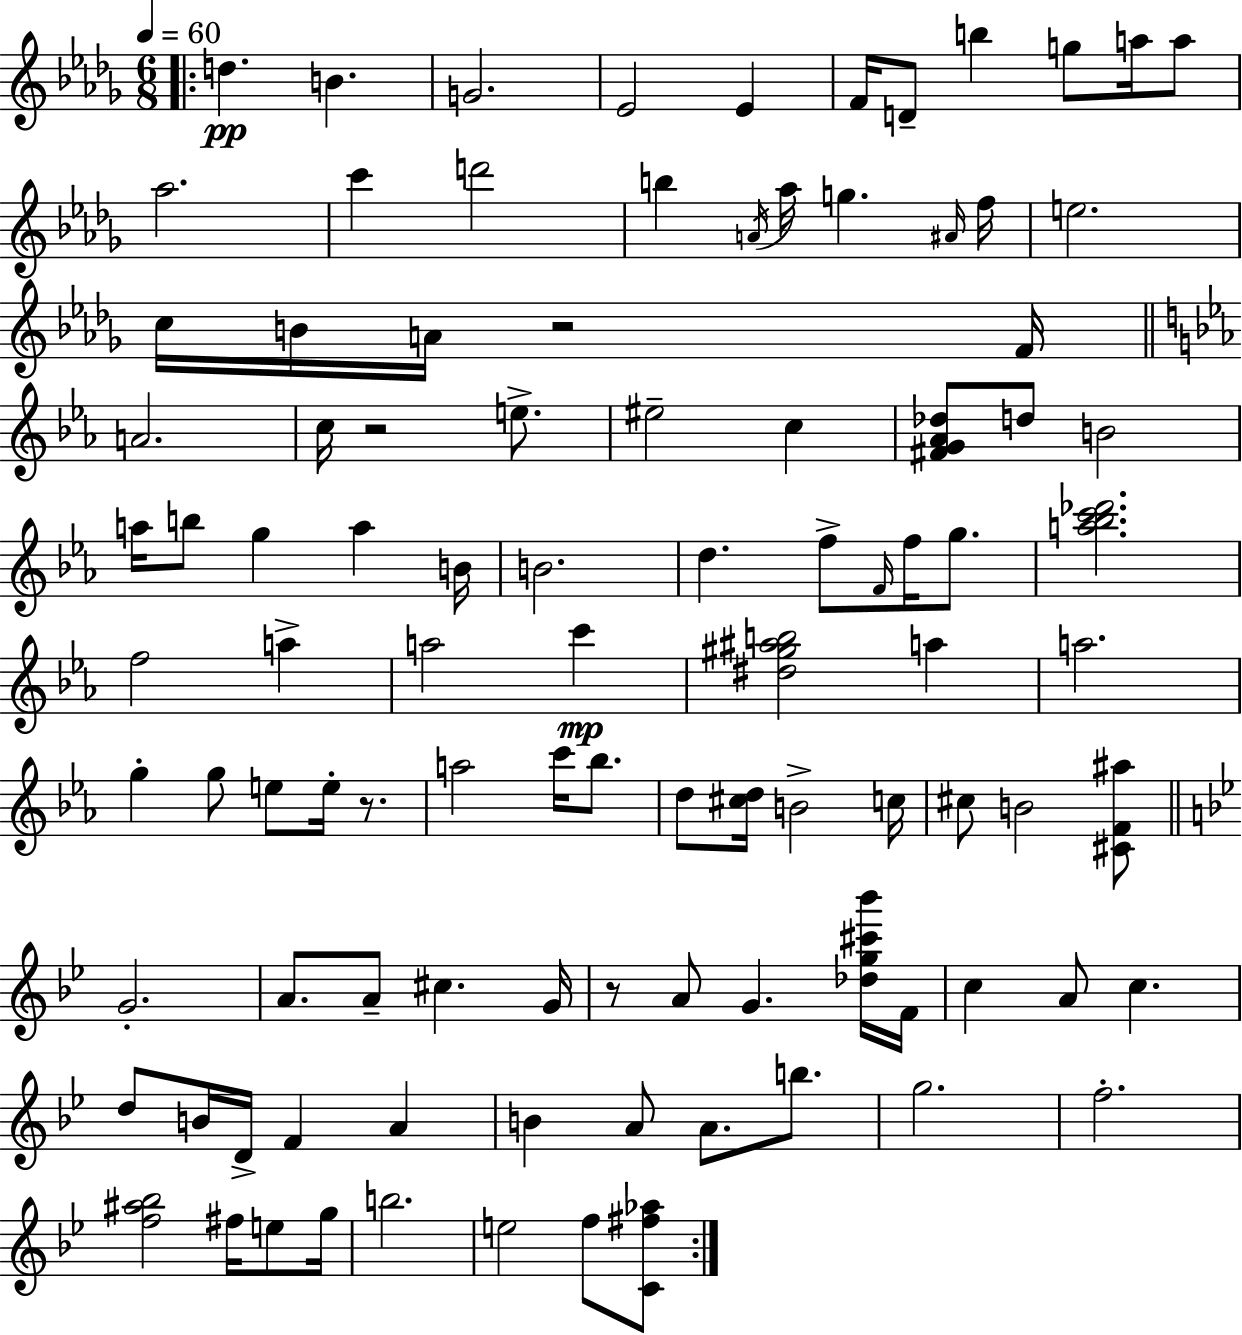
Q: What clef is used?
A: treble